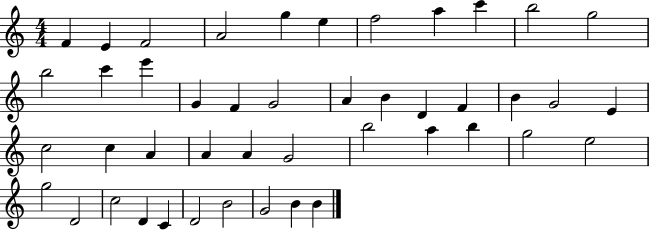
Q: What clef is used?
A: treble